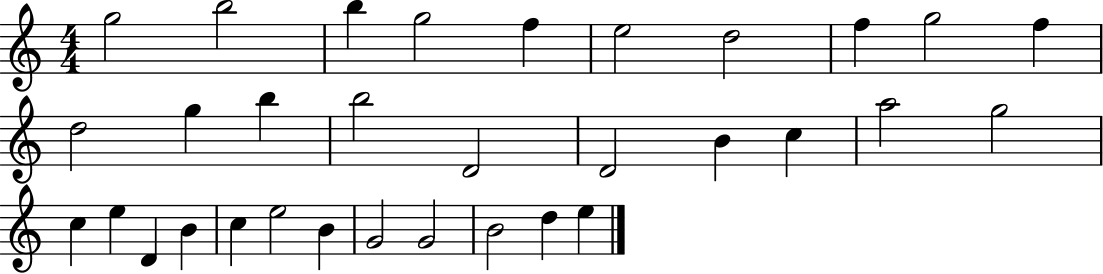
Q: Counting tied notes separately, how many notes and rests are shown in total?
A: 32